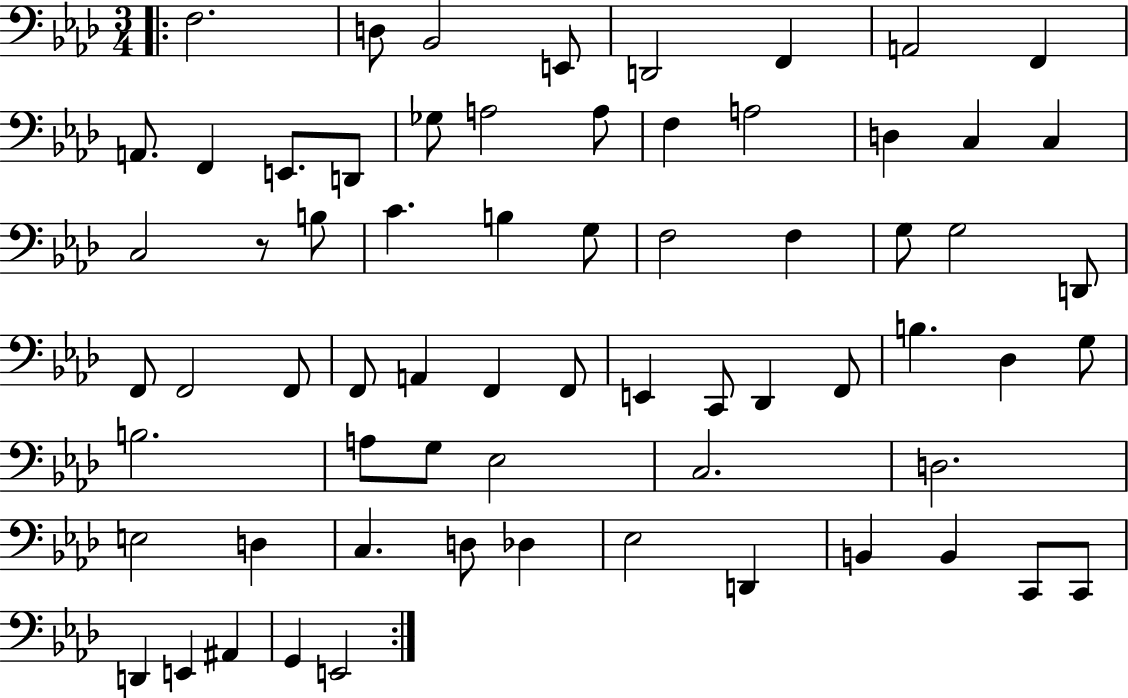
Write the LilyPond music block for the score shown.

{
  \clef bass
  \numericTimeSignature
  \time 3/4
  \key aes \major
  \repeat volta 2 { \bar ".|:" f2. | d8 bes,2 e,8 | d,2 f,4 | a,2 f,4 | \break a,8. f,4 e,8. d,8 | ges8 a2 a8 | f4 a2 | d4 c4 c4 | \break c2 r8 b8 | c'4. b4 g8 | f2 f4 | g8 g2 d,8 | \break f,8 f,2 f,8 | f,8 a,4 f,4 f,8 | e,4 c,8 des,4 f,8 | b4. des4 g8 | \break b2. | a8 g8 ees2 | c2. | d2. | \break e2 d4 | c4. d8 des4 | ees2 d,4 | b,4 b,4 c,8 c,8 | \break d,4 e,4 ais,4 | g,4 e,2 | }
}